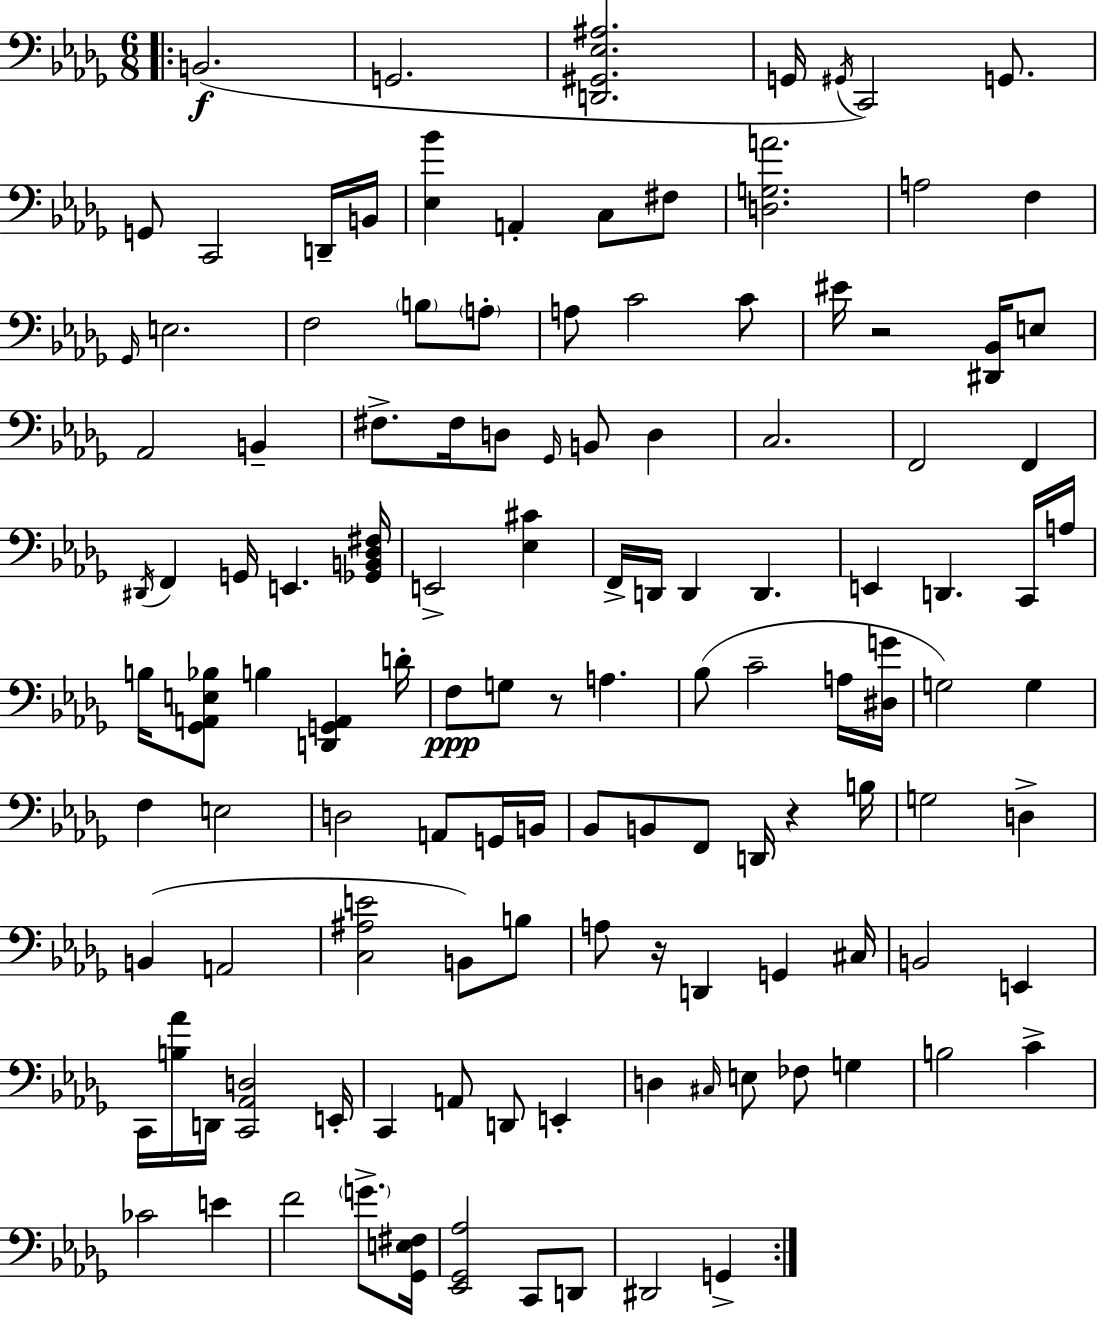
B2/h. G2/h. [D2,G#2,Eb3,A#3]/h. G2/s {G#2/s} C2/h G2/e. G2/e C2/h D2/s B2/s [Eb3,Bb4]/q A2/q C3/e F#3/e [D3,G3,A4]/h. A3/h F3/q {Gb2/s} E3/h. F3/h B3/e A3/e A3/e C4/h C4/e E#4/s R/h [D#2,Bb2]/s E3/e Ab2/h B2/q F#3/e. F#3/s D3/e {Gb2/s} B2/e D3/q C3/h. F2/h F2/q {D#2/s} F2/q G2/s E2/q. [Gb2,B2,Db3,F#3]/s E2/h [Eb3,C#4]/q F2/s D2/s D2/q D2/q. E2/q D2/q. C2/s A3/s B3/s [Gb2,A2,E3,Bb3]/e B3/q [D2,G2,A2]/q D4/s F3/e G3/e R/e A3/q. Bb3/e C4/h A3/s [D#3,G4]/s G3/h G3/q F3/q E3/h D3/h A2/e G2/s B2/s Bb2/e B2/e F2/e D2/s R/q B3/s G3/h D3/q B2/q A2/h [C3,A#3,E4]/h B2/e B3/e A3/e R/s D2/q G2/q C#3/s B2/h E2/q C2/s [B3,Ab4]/s D2/s [C2,Ab2,D3]/h E2/s C2/q A2/e D2/e E2/q D3/q {C#3/s} E3/e Fb3/e G3/q B3/h C4/q Cb4/h E4/q F4/h G4/e. [Gb2,E3,F#3]/s [Eb2,Gb2,Ab3]/h C2/e D2/e D#2/h G2/q